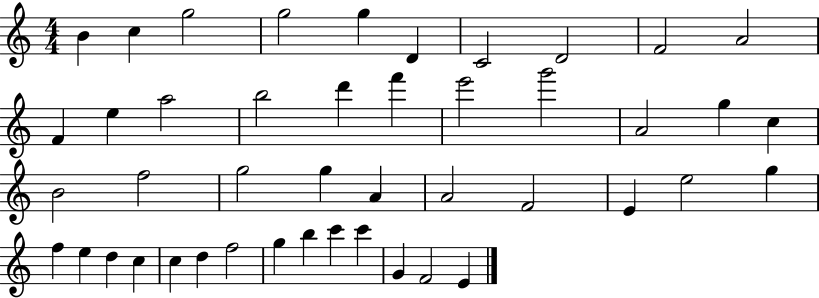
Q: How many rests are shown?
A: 0